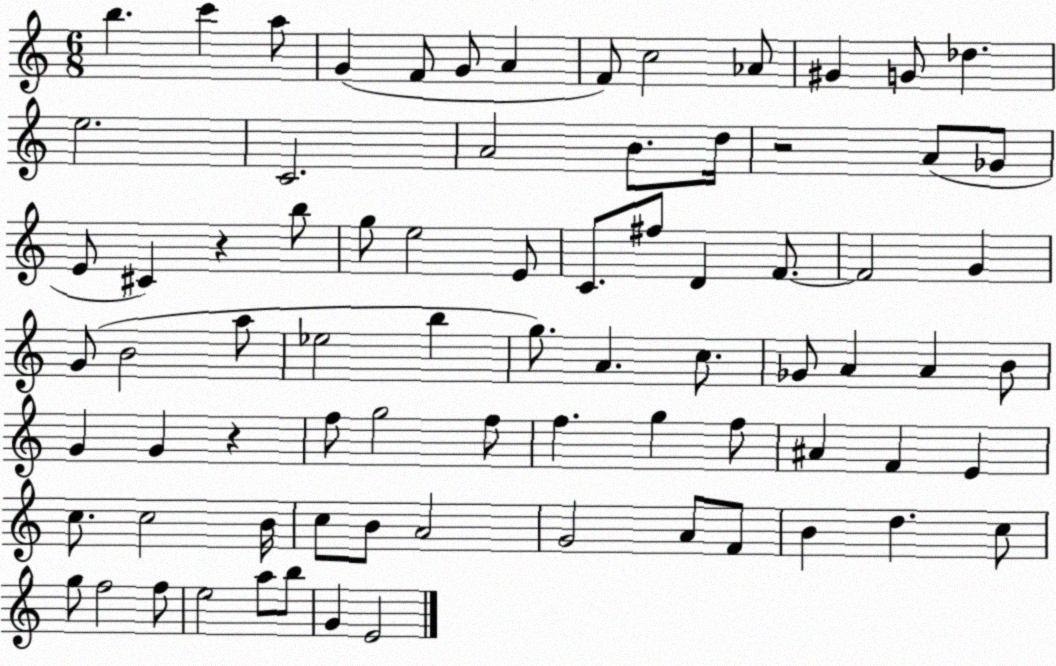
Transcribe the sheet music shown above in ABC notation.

X:1
T:
M:6/8
L:1/8
K:C
b3 c'2 a | (G2 F G A2 | F) c4 _A | ^G2 =G _d3 |
e6 | C6 | A4 B3/2 d/2 | z4 (A _G |
E ^C2) z2 b | g e4 E | C3/2 ^f D2 =F3/2- | F4 G2 |
(G B4 a | _e4 b2 | g3/2) A3 c3/2 | _G A2 A2 B |
G2 G2 z2 | f g4 f | f3 g2 f | ^A2 F2 E2 |
c3/2 c4 B/2 | c B A4 | G4 A F | B2 d3 c |
g f4 f | e4 a b | G2 E4 |]